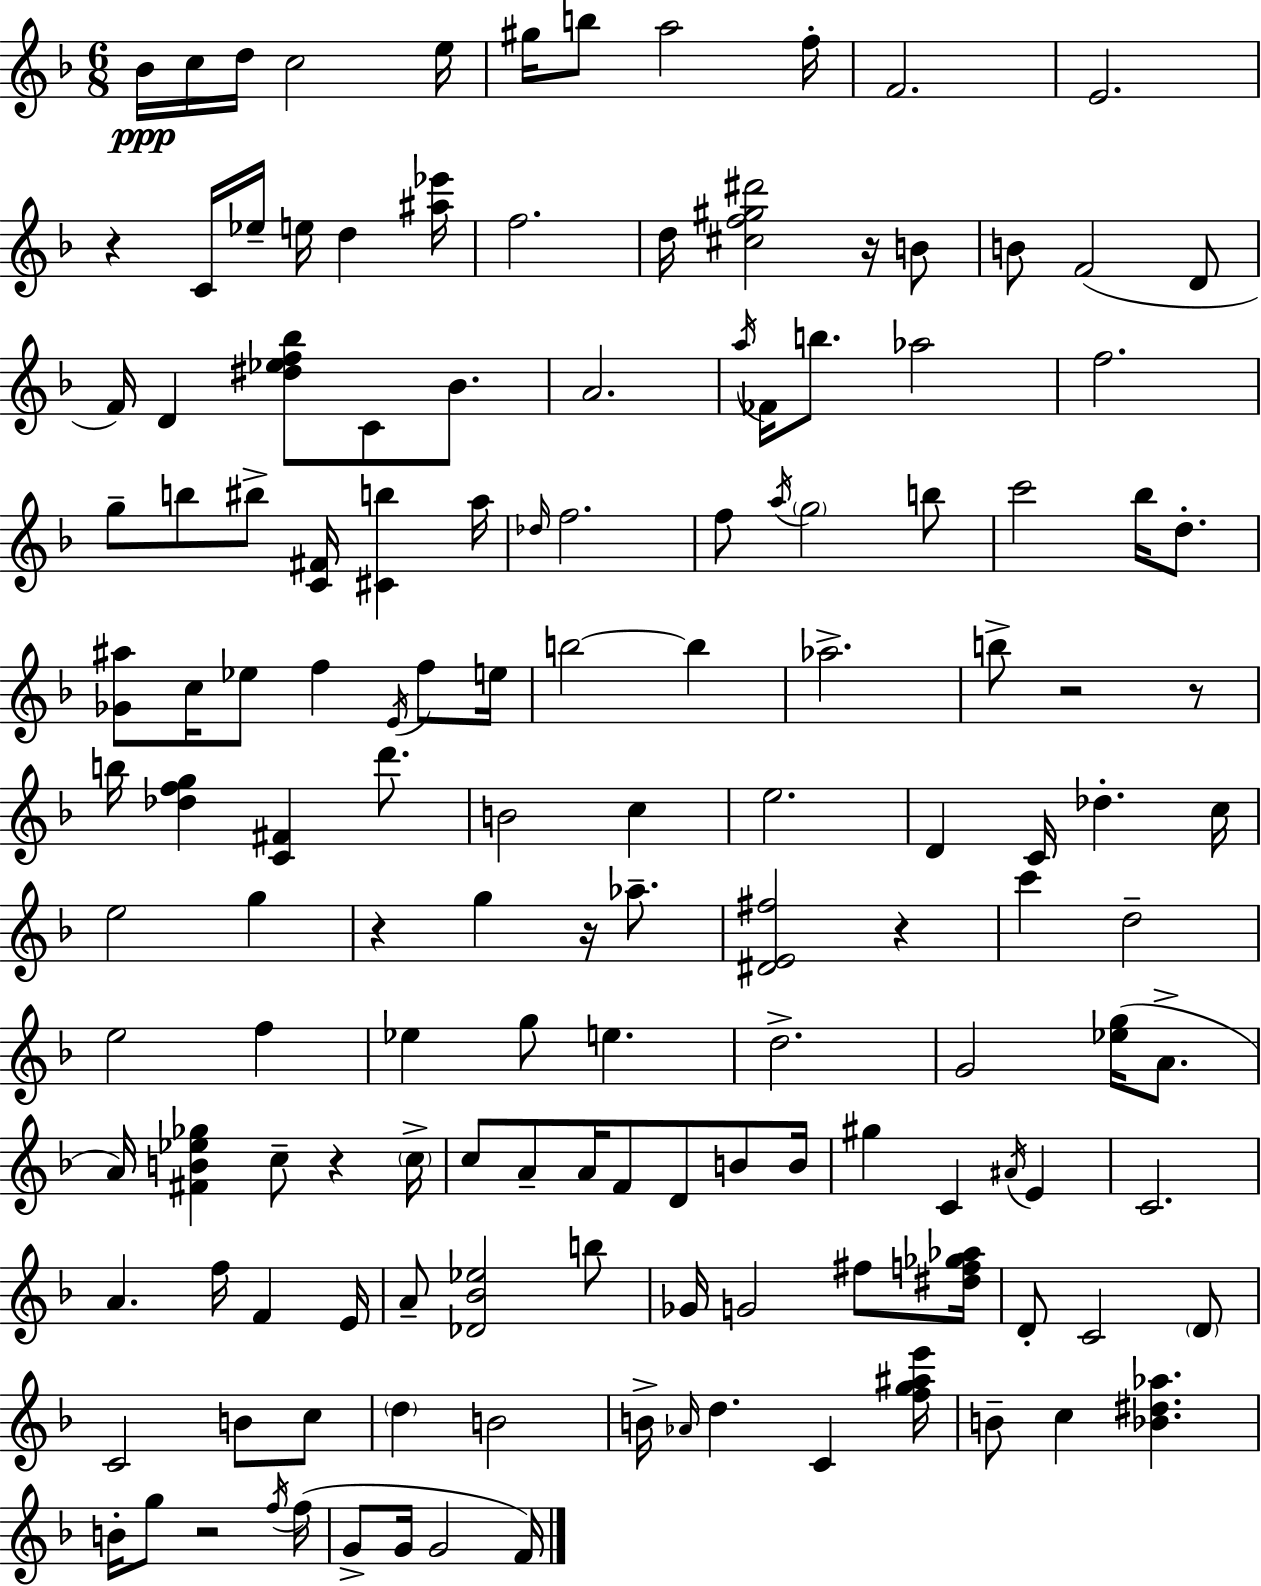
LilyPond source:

{
  \clef treble
  \numericTimeSignature
  \time 6/8
  \key d \minor
  bes'16\ppp c''16 d''16 c''2 e''16 | gis''16 b''8 a''2 f''16-. | f'2. | e'2. | \break r4 c'16 ees''16-- e''16 d''4 <ais'' ees'''>16 | f''2. | d''16 <cis'' f'' gis'' dis'''>2 r16 b'8 | b'8 f'2( d'8 | \break f'16) d'4 <dis'' ees'' f'' bes''>8 c'8 bes'8. | a'2. | \acciaccatura { a''16 } fes'16 b''8. aes''2 | f''2. | \break g''8-- b''8 bis''8-> <c' fis'>16 <cis' b''>4 a''16 | \grace { des''16 } f''2. | f''8 \acciaccatura { a''16 } \parenthesize g''2 b''8 | c'''2 bes''16 d''8.-. | \break <ges' ais''>8 c''16 ees''8 f''4 \acciaccatura { e'16 } f''8 e''16 | b''2~ b''4 | aes''2.-> | b''8-> r2 r8 | \break b''16 <des'' f'' g''>4 <c' fis'>4 d'''8. | b'2 c''4 | e''2. | d'4 c'16 des''4.-. c''16 | \break e''2 g''4 | r4 g''4 r16 aes''8.-- | <dis' e' fis''>2 r4 | c'''4 d''2-- | \break e''2 f''4 | ees''4 g''8 e''4. | d''2.-> | g'2 <ees'' g''>16( a'8.-> | \break a'16) <fis' b' ees'' ges''>4 c''8-- r4 \parenthesize c''16-> | c''8 a'8-- a'16 f'8 d'8 b'8 b'16 | gis''4 c'4 \acciaccatura { ais'16 } e'4 | c'2. | \break a'4. f''16 f'4 e'16 | a'8-- <des' bes' ees''>2 b''8 | ges'16 g'2 fis''8 <dis'' f'' ges'' aes''>16 | d'8-. c'2 \parenthesize d'8 | \break c'2 b'8 c''8 | \parenthesize d''4 b'2 | b'16-> \grace { aes'16 } d''4. c'4 <f'' g'' ais'' e'''>16 | b'8-- c''4 <bes' dis'' aes''>4. | \break b'16-. g''8 r2 \acciaccatura { f''16 }( f''16 | g'8-> g'16 g'2 f'16) | \bar "|."
}